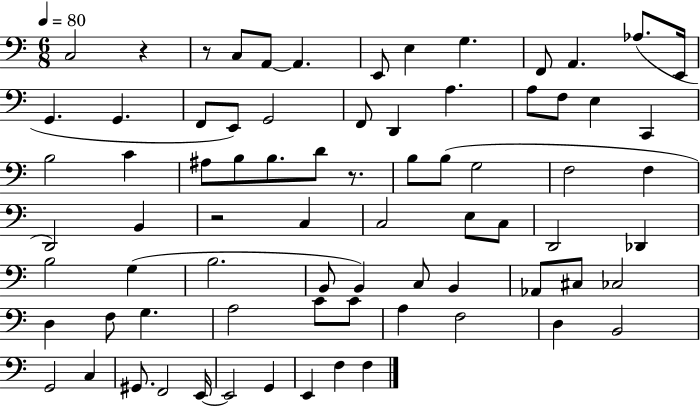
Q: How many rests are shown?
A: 4